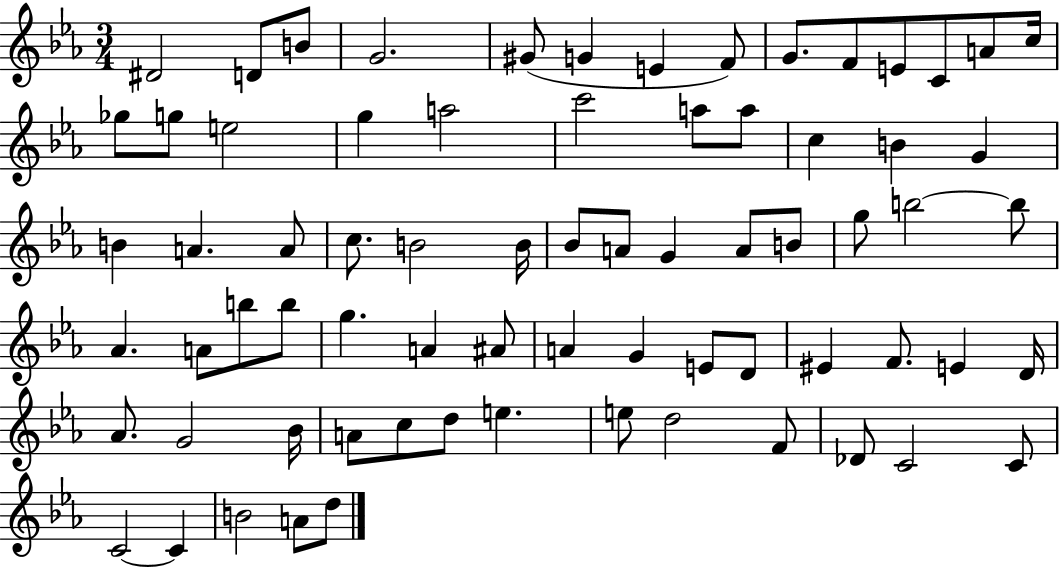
X:1
T:
M:3/4
L:1/8
K:Eb
^D4 =D =B | G6 | (^G =G2 =E2 F) | G3/2 F =E C =A c/2 |
_g =g =e4 | g2 =a4 | c'4 =a =a | c2 =B2 G2 |
=B2 =A3 =A | c3/2 =B4 =B/2 | B =A G2 =A =B | g =b4- =b |
A3 =A =b =b | g3 =A2 ^A | =A2 G2 =E D | ^E2 F3/2 =E2 D/2 |
A3/2 G4 B/2 | =A c d =e3 | =e d4 F | _D C4 C |
C4- C2 | =B4 =A d |]